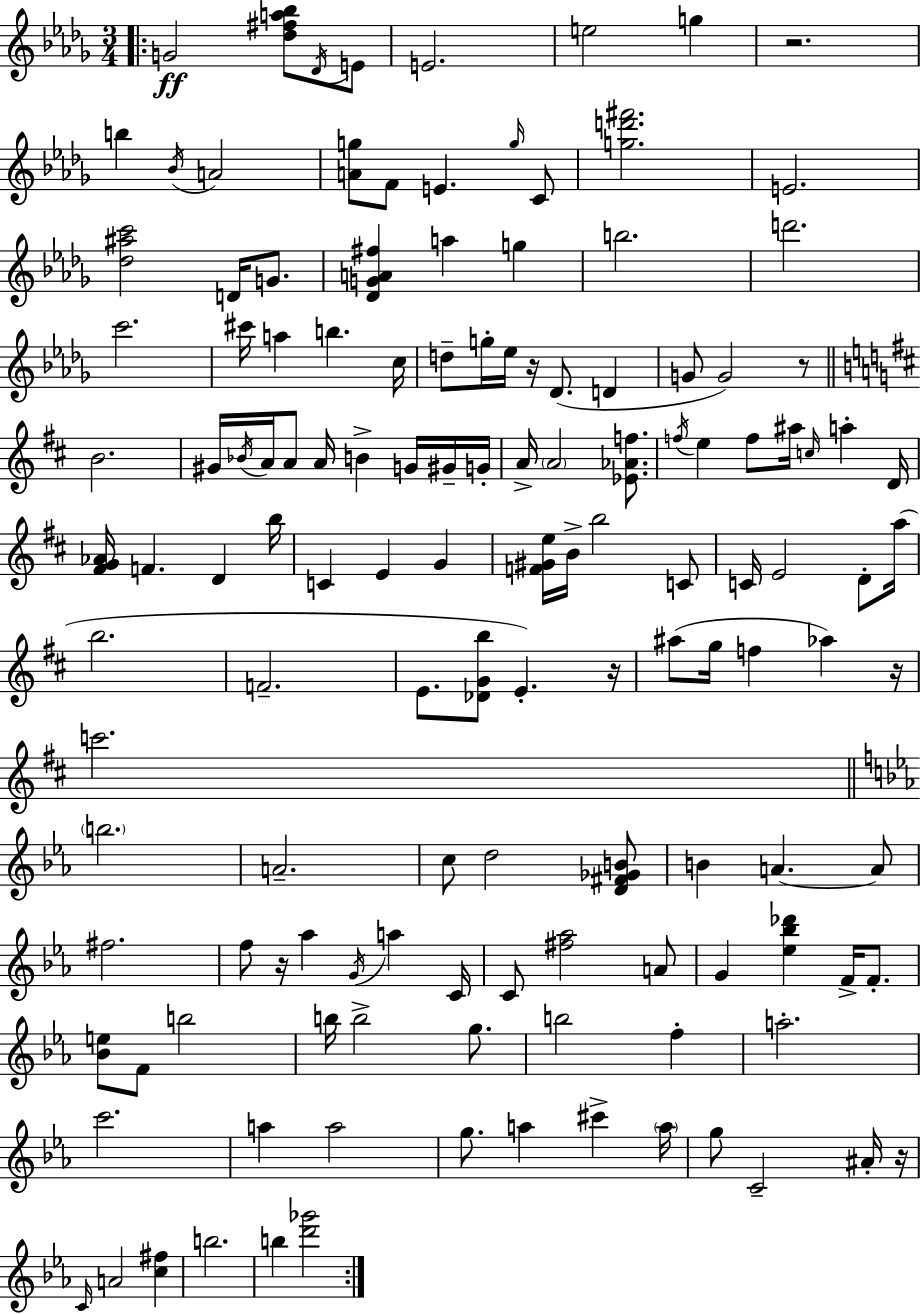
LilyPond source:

{
  \clef treble
  \numericTimeSignature
  \time 3/4
  \key bes \minor
  \repeat volta 2 { \bar ".|:" g'2\ff <des'' fis'' a'' bes''>8 \acciaccatura { des'16 } e'8 | e'2. | e''2 g''4 | r2. | \break b''4 \acciaccatura { bes'16 } a'2 | <a' g''>8 f'8 e'4. \grace { g''16 } c'8 | <g'' d''' fis'''>2. | e'2. | \break <des'' ais'' c'''>2 d'16 g'8. | <des' g' a' fis''>4 a''4 g''4 | b''2. | d'''2. | \break c'''2. | cis'''16 a''4 b''4. c''16 | d''8-- g''16-. ees''16 r16 des'8.( d'4 | g'8 g'2) r8 | \break \bar "||" \break \key b \minor b'2. | gis'16 \acciaccatura { bes'16 } a'16 a'8 a'16 b'4-> g'16 gis'16-- g'16-. | a'16-> \parenthesize a'2 <ees' aes' f''>8. | \acciaccatura { f''16 } e''4 f''8 ais''16 \grace { c''16 } a''4-. d'16 | \break <fis' g' aes'>16 f'4. d'4 b''16 | c'4 e'4 g'4 | <f' gis' e''>16 b'16-> b''2 c'8 | c'16 e'2 d'8-. a''16( | \break b''2. | f'2.-- | e'8. <des' g' b''>8 e'4.-.) r16 | ais''8( g''16 f''4 aes''4) r16 | \break c'''2. | \bar "||" \break \key c \minor \parenthesize b''2. | a'2.-- | c''8 d''2 <d' fis' ges' b'>8 | b'4 a'4.~ a'8 | \break fis''2. | f''8 r16 aes''4 \acciaccatura { g'16 } a''4 c'16 | c'8 <fis'' aes''>2 a'8 | g'4 <ees'' bes'' des'''>4 f'16-> f'8.-. | \break <bes' e''>8 f'8 b''2 | b''16 b''2-> g''8. | b''2 f''4-. | a''2.-. | \break c'''2. | a''4 a''2 | g''8. a''4 cis'''4-> \parenthesize a''16 | g''8 c'2-- ais'16-. r16 | \break \grace { c'16 } a'2 <c'' fis''>4 | b''2. | b''4 <d''' ges'''>2 | }
}